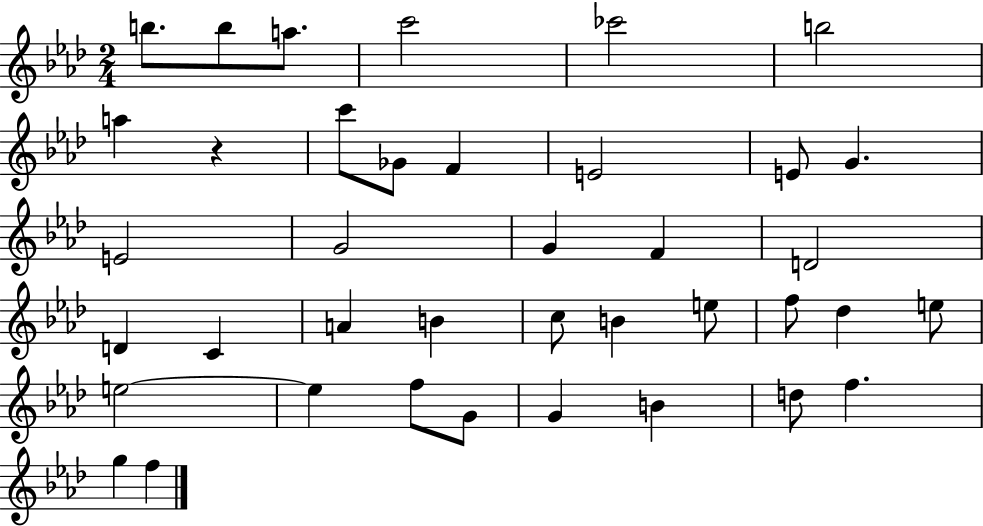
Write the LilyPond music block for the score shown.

{
  \clef treble
  \numericTimeSignature
  \time 2/4
  \key aes \major
  b''8. b''8 a''8. | c'''2 | ces'''2 | b''2 | \break a''4 r4 | c'''8 ges'8 f'4 | e'2 | e'8 g'4. | \break e'2 | g'2 | g'4 f'4 | d'2 | \break d'4 c'4 | a'4 b'4 | c''8 b'4 e''8 | f''8 des''4 e''8 | \break e''2~ | e''4 f''8 g'8 | g'4 b'4 | d''8 f''4. | \break g''4 f''4 | \bar "|."
}